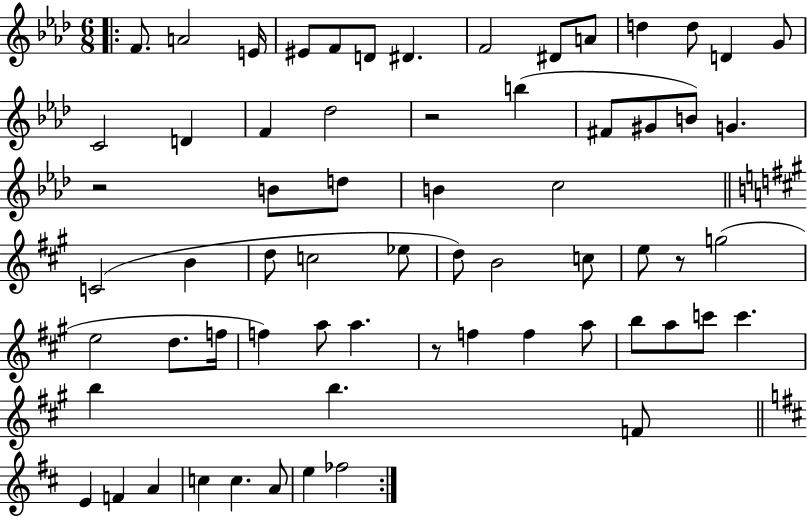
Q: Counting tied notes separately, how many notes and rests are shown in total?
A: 65